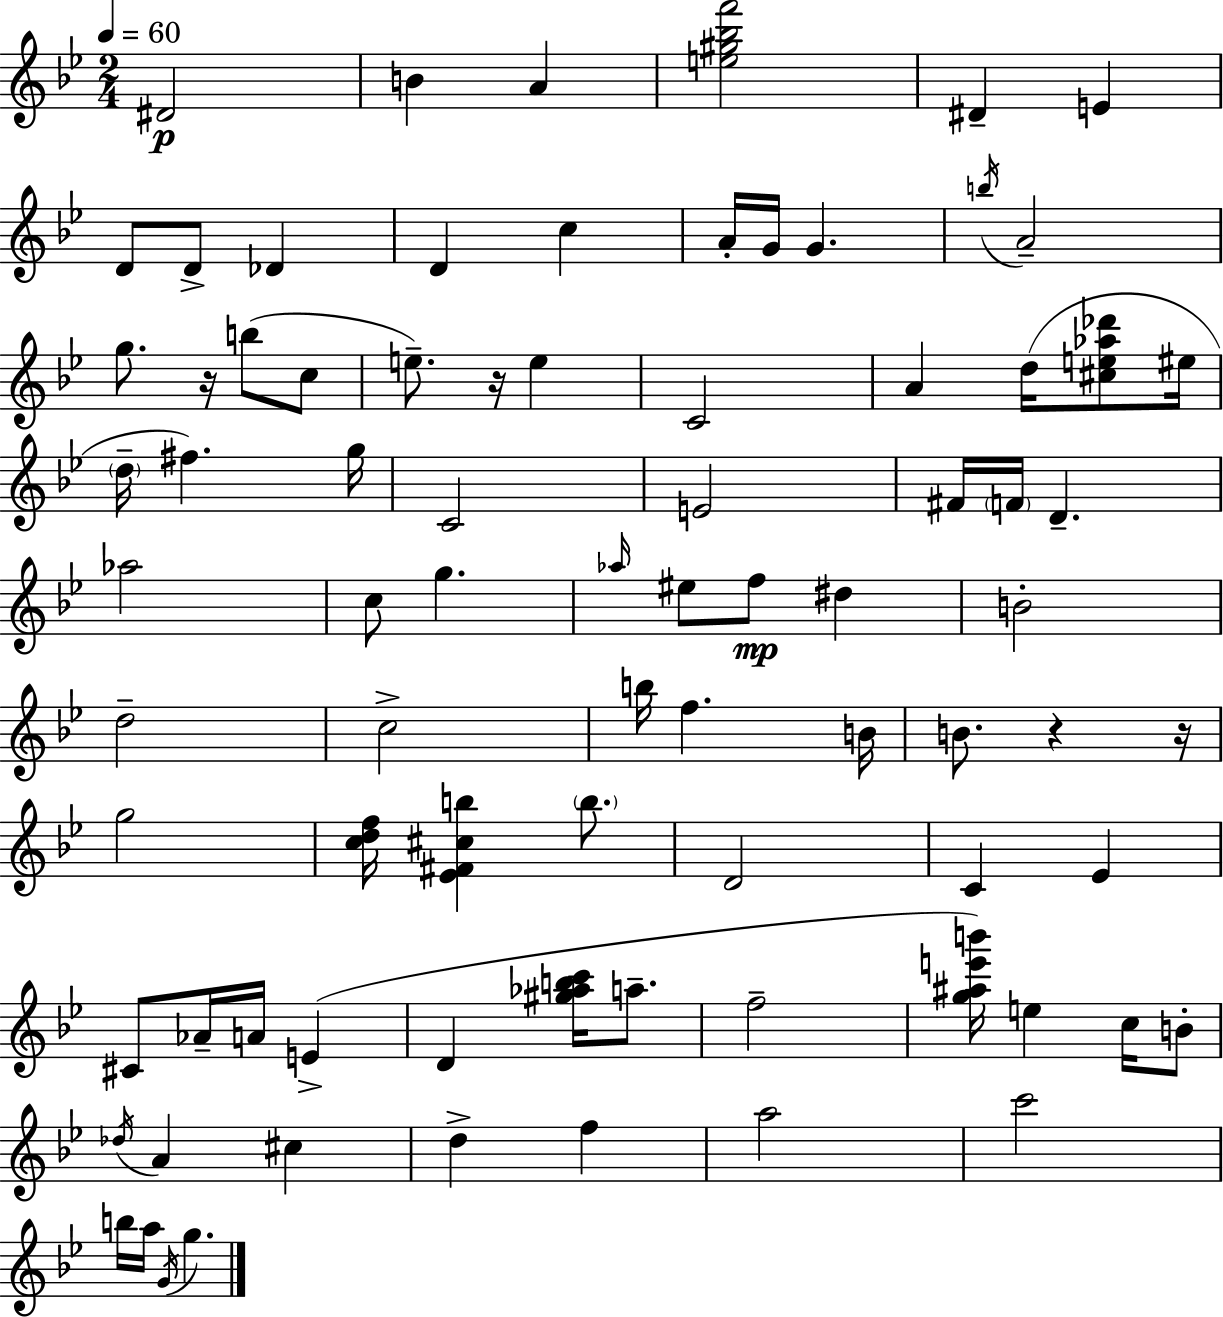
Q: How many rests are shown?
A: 4